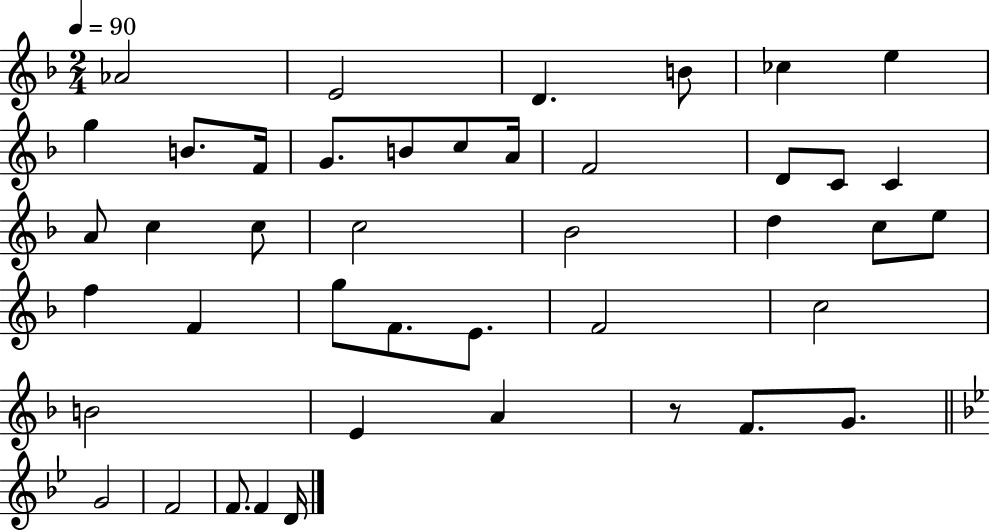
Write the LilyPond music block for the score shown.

{
  \clef treble
  \numericTimeSignature
  \time 2/4
  \key f \major
  \tempo 4 = 90
  aes'2 | e'2 | d'4. b'8 | ces''4 e''4 | \break g''4 b'8. f'16 | g'8. b'8 c''8 a'16 | f'2 | d'8 c'8 c'4 | \break a'8 c''4 c''8 | c''2 | bes'2 | d''4 c''8 e''8 | \break f''4 f'4 | g''8 f'8. e'8. | f'2 | c''2 | \break b'2 | e'4 a'4 | r8 f'8. g'8. | \bar "||" \break \key bes \major g'2 | f'2 | f'8. f'4 d'16 | \bar "|."
}